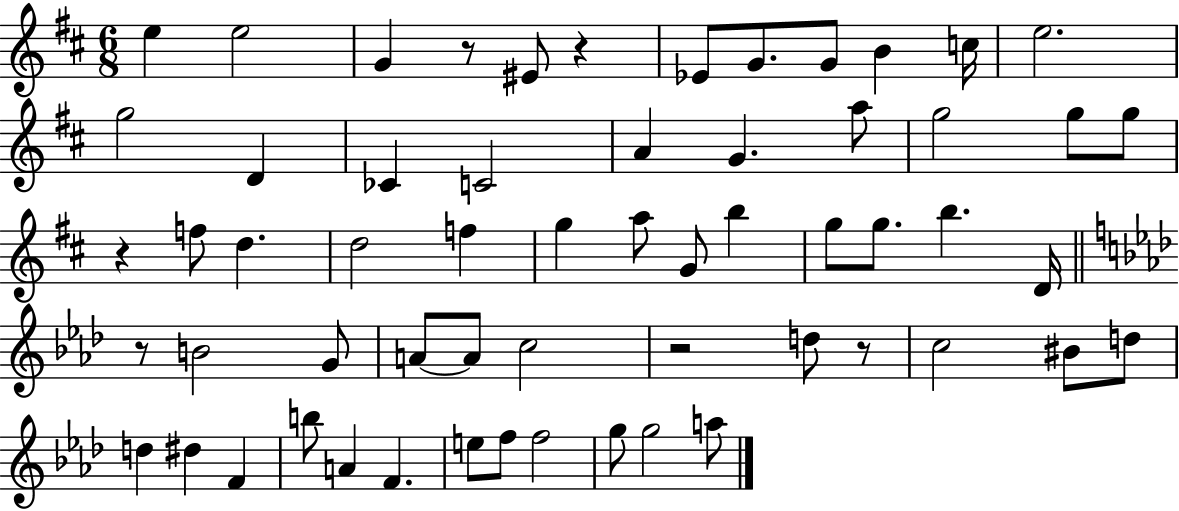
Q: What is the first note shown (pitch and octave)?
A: E5